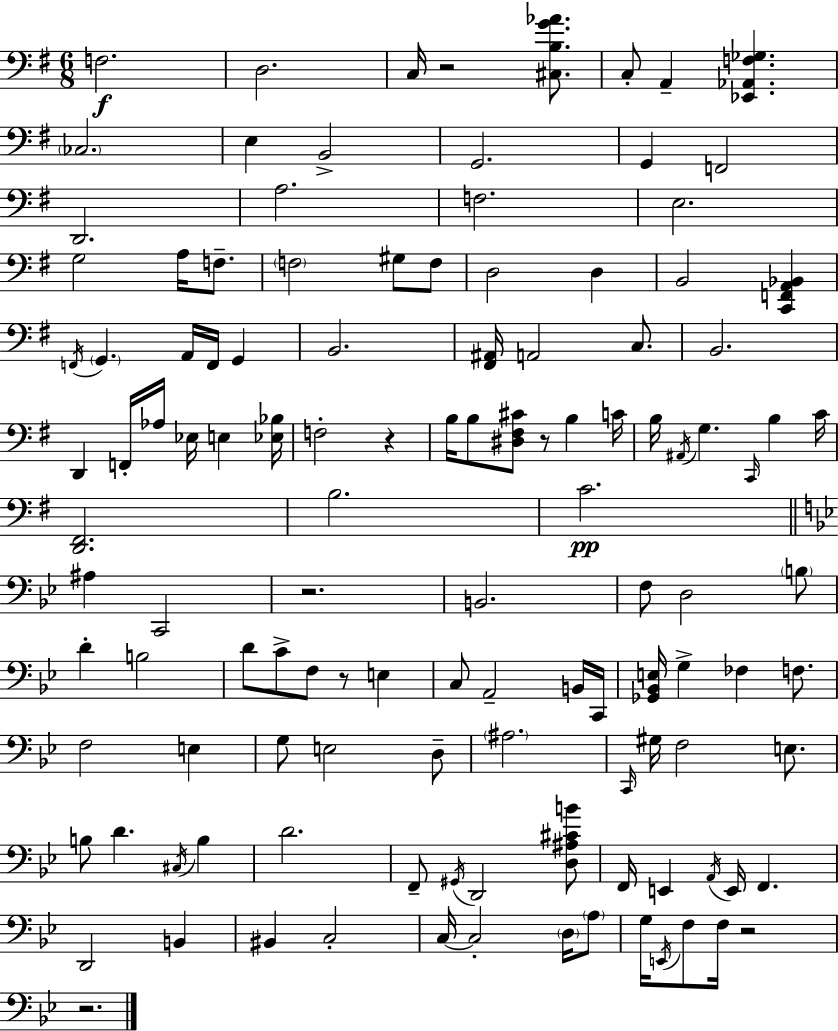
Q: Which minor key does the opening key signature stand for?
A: E minor